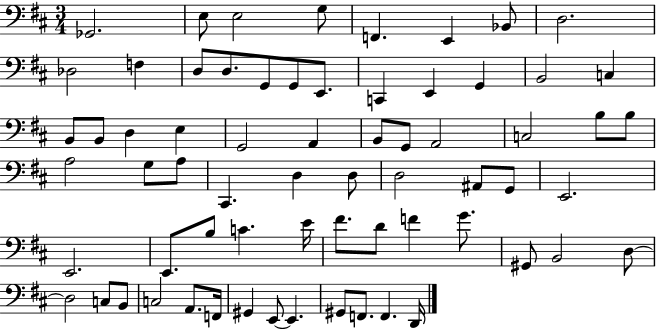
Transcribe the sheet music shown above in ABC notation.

X:1
T:
M:3/4
L:1/8
K:D clef=bass
_G,,6 | E, E,4 G, | =F,,3 E,,2 _B,, | D,6 |
_D,4 =F,2 | D, D,3/2 G,, G,, E,,3/2 | =C,,2 E,,2 G,,2 | B,,4 =C,2 |
B,, B,, D,2 E,2 | G,,4 A,,2 | B,, G,, A,,4 | =C,4 B, B, |
A,4 G, A, | C,,3 D,2 D, | D,4 ^A,, G,, | E,,6 |
E,,6 | E,,3/2 B, =C3 E/2 | F3/2 D =F2 G3/2 | ^G,, B,,4 D,- |
D,4 =C, B,, | =C,4 A,,3/2 =F,,/2 | ^G,,2 E,,- E,,3 | ^G,, =F,,3/2 =F,,3 D,,/2 |]